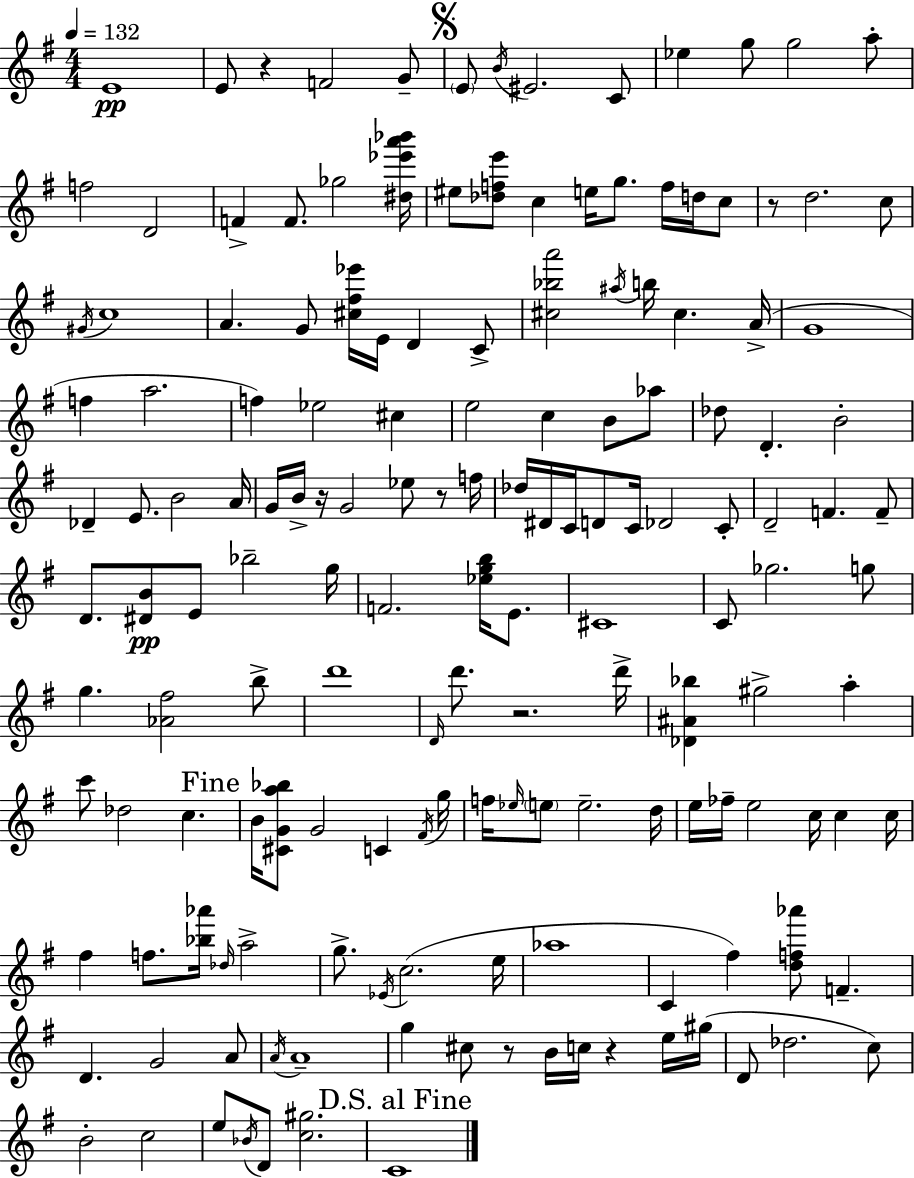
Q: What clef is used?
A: treble